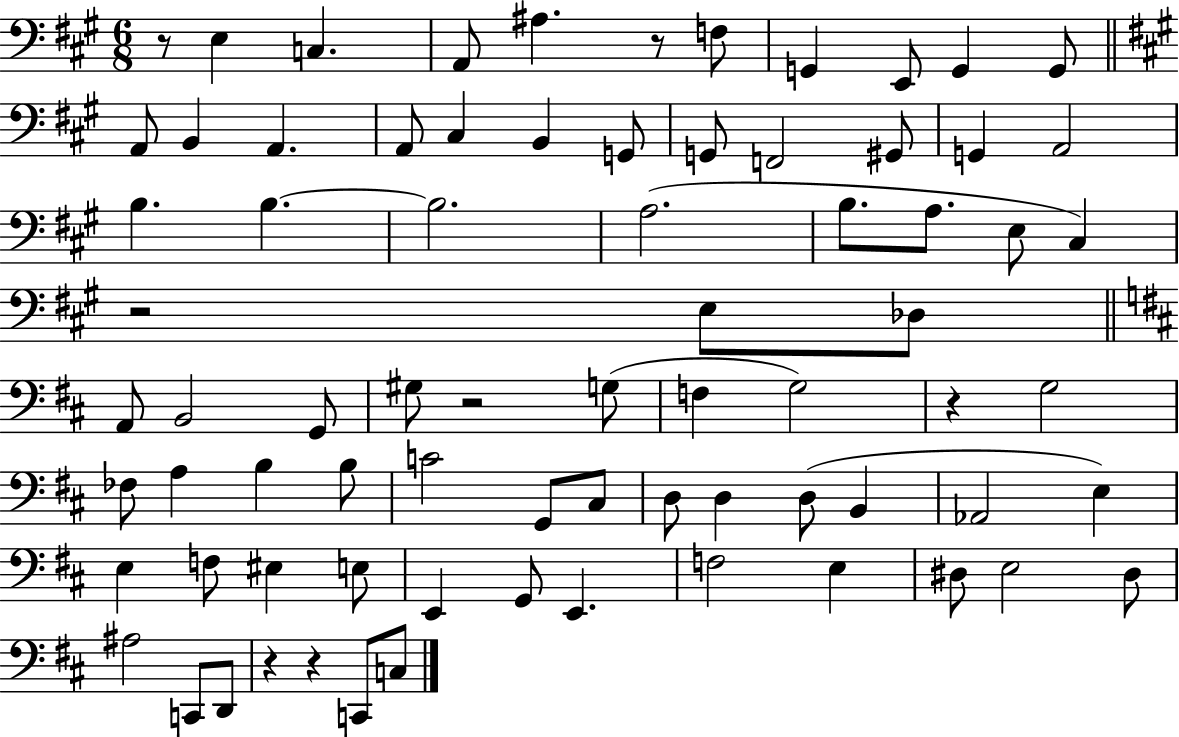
{
  \clef bass
  \numericTimeSignature
  \time 6/8
  \key a \major
  r8 e4 c4. | a,8 ais4. r8 f8 | g,4 e,8 g,4 g,8 | \bar "||" \break \key a \major a,8 b,4 a,4. | a,8 cis4 b,4 g,8 | g,8 f,2 gis,8 | g,4 a,2 | \break b4. b4.~ | b2. | a2.( | b8. a8. e8 cis4) | \break r2 e8 des8 | \bar "||" \break \key d \major a,8 b,2 g,8 | gis8 r2 g8( | f4 g2) | r4 g2 | \break fes8 a4 b4 b8 | c'2 g,8 cis8 | d8 d4 d8( b,4 | aes,2 e4) | \break e4 f8 eis4 e8 | e,4 g,8 e,4. | f2 e4 | dis8 e2 dis8 | \break ais2 c,8 d,8 | r4 r4 c,8 c8 | \bar "|."
}